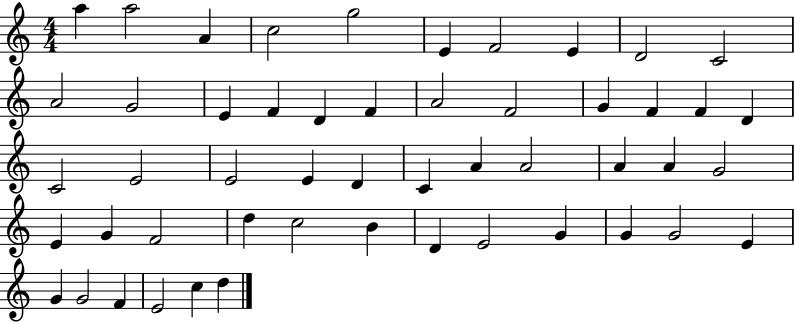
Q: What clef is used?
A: treble